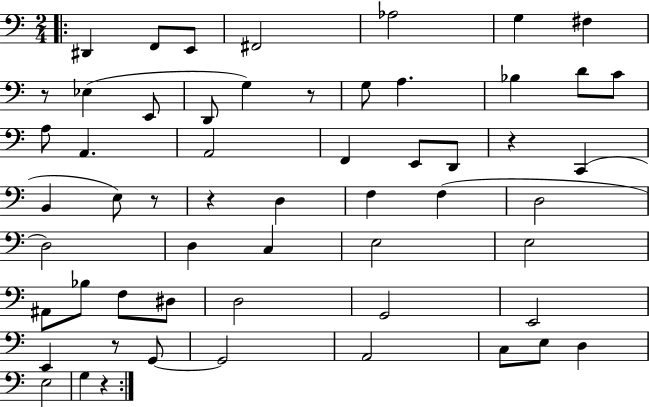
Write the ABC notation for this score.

X:1
T:
M:2/4
L:1/8
K:C clef=bass
|: ^D,,2 F,, E,, | ^F,,4 | _A,4 | G,2 ^F,2 |
z (_E,2 =E,, | D,, G,2) z | G, A,3 | _B,2 D C |
A, A,,3 | A,,4 | F,,2 E,, D,, | z2 (C,,2 |
B,,2 E,) z | z2 D,2 | F,2 (F,2 | D,4 |
D,4) | D,2 C,2 | E,4 | E,4 |
^A,, _B, F, ^D, | D,4 | G,,4 | E,,4 |
E,,2 z G,,- | G,,4 | A,,4 | C, E, D,2 |
E,4 | G,2 z2 :|